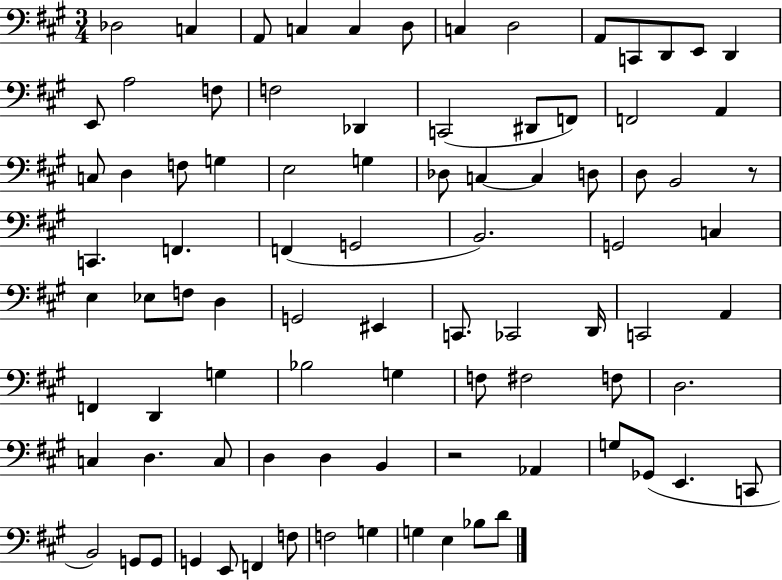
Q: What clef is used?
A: bass